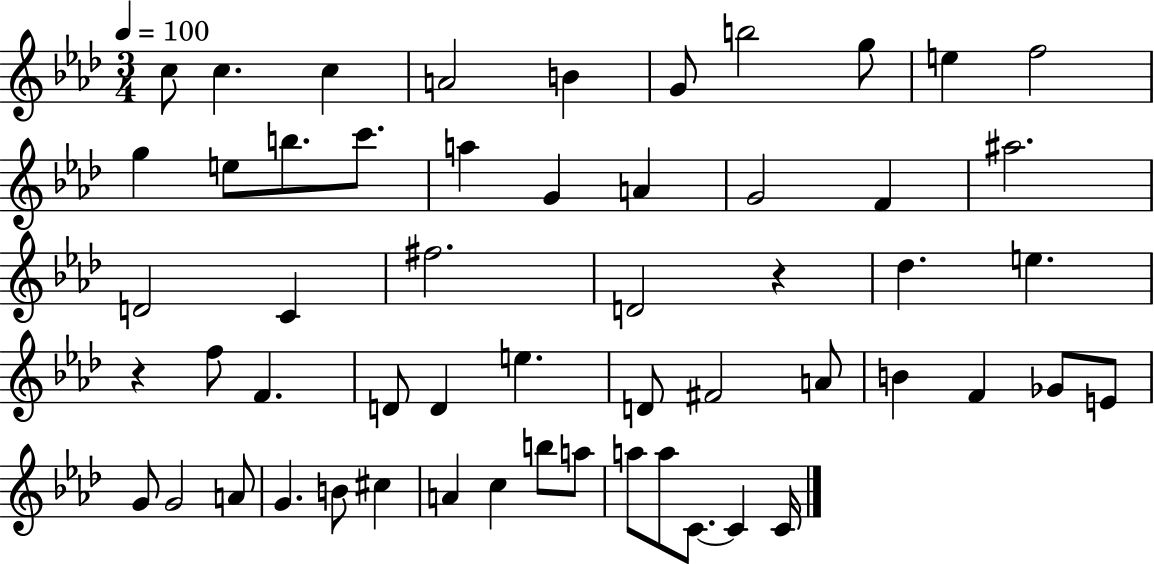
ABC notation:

X:1
T:
M:3/4
L:1/8
Q:1/4=100
K:Ab
c c3 c2 | =A4 =B2 | G =b4 g | =e2 f4 |
g2 =e =b3/2 c'3/2 | =a2 G2 =A2 | G4 F2 | ^a6 |
=D4 C2 | ^f6 | =D4 z2 | d3 =e3 |
z2 f F3 | =D =D2 =e3 | =D ^F4 =A | =B2 F2 _G =E |
G G4 =A | G3 =B ^c2 | =A2 c2 =b =a | =a =a C3/2- C2 C/2 |]